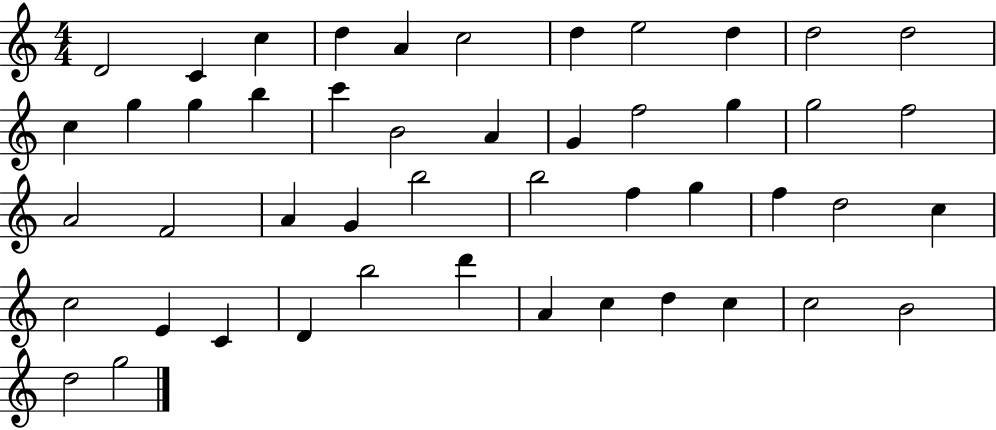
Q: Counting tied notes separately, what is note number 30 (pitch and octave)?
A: F5